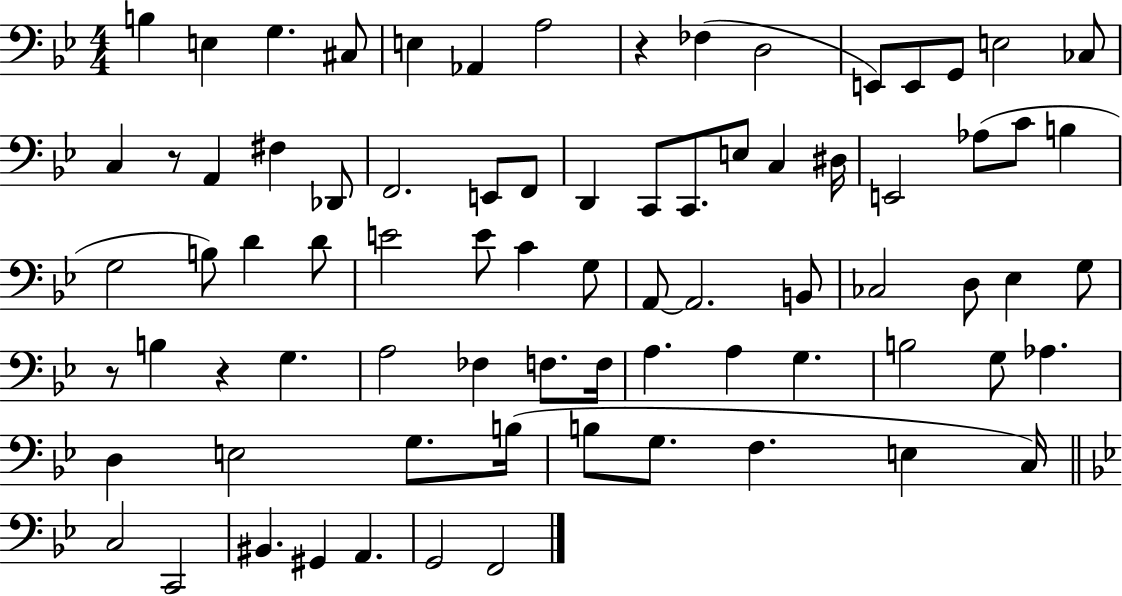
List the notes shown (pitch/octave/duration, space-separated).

B3/q E3/q G3/q. C#3/e E3/q Ab2/q A3/h R/q Fb3/q D3/h E2/e E2/e G2/e E3/h Cb3/e C3/q R/e A2/q F#3/q Db2/e F2/h. E2/e F2/e D2/q C2/e C2/e. E3/e C3/q D#3/s E2/h Ab3/e C4/e B3/q G3/h B3/e D4/q D4/e E4/h E4/e C4/q G3/e A2/e A2/h. B2/e Cb3/h D3/e Eb3/q G3/e R/e B3/q R/q G3/q. A3/h Fb3/q F3/e. F3/s A3/q. A3/q G3/q. B3/h G3/e Ab3/q. D3/q E3/h G3/e. B3/s B3/e G3/e. F3/q. E3/q C3/s C3/h C2/h B#2/q. G#2/q A2/q. G2/h F2/h